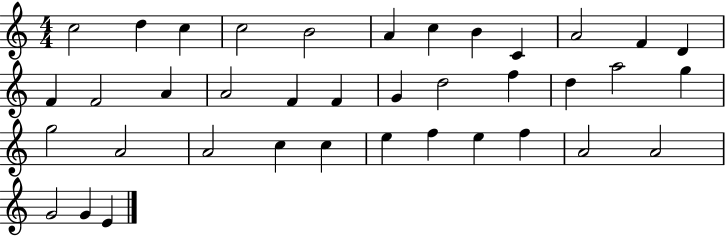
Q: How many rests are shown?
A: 0